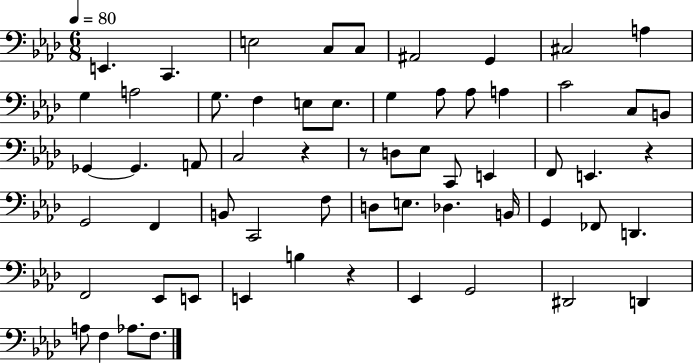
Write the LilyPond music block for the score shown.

{
  \clef bass
  \numericTimeSignature
  \time 6/8
  \key aes \major
  \tempo 4 = 80
  e,4. c,4. | e2 c8 c8 | ais,2 g,4 | cis2 a4 | \break g4 a2 | g8. f4 e8 e8. | g4 aes8 aes8 a4 | c'2 c8 b,8 | \break ges,4~ ges,4. a,8 | c2 r4 | r8 d8 ees8 c,8 e,4 | f,8 e,4. r4 | \break g,2 f,4 | b,8 c,2 f8 | d8 e8. des4. b,16 | g,4 fes,8 d,4. | \break f,2 ees,8 e,8 | e,4 b4 r4 | ees,4 g,2 | dis,2 d,4 | \break a8 f4 aes8. f8. | \bar "|."
}